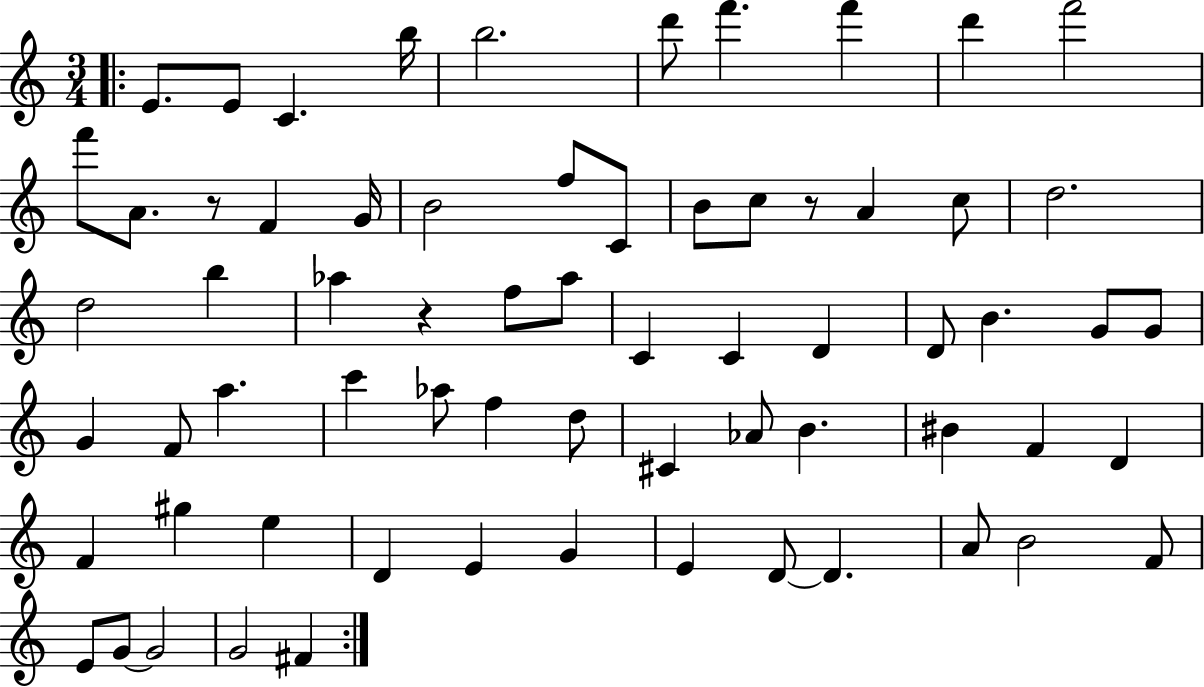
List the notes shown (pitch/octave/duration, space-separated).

E4/e. E4/e C4/q. B5/s B5/h. D6/e F6/q. F6/q D6/q F6/h F6/e A4/e. R/e F4/q G4/s B4/h F5/e C4/e B4/e C5/e R/e A4/q C5/e D5/h. D5/h B5/q Ab5/q R/q F5/e Ab5/e C4/q C4/q D4/q D4/e B4/q. G4/e G4/e G4/q F4/e A5/q. C6/q Ab5/e F5/q D5/e C#4/q Ab4/e B4/q. B#4/q F4/q D4/q F4/q G#5/q E5/q D4/q E4/q G4/q E4/q D4/e D4/q. A4/e B4/h F4/e E4/e G4/e G4/h G4/h F#4/q